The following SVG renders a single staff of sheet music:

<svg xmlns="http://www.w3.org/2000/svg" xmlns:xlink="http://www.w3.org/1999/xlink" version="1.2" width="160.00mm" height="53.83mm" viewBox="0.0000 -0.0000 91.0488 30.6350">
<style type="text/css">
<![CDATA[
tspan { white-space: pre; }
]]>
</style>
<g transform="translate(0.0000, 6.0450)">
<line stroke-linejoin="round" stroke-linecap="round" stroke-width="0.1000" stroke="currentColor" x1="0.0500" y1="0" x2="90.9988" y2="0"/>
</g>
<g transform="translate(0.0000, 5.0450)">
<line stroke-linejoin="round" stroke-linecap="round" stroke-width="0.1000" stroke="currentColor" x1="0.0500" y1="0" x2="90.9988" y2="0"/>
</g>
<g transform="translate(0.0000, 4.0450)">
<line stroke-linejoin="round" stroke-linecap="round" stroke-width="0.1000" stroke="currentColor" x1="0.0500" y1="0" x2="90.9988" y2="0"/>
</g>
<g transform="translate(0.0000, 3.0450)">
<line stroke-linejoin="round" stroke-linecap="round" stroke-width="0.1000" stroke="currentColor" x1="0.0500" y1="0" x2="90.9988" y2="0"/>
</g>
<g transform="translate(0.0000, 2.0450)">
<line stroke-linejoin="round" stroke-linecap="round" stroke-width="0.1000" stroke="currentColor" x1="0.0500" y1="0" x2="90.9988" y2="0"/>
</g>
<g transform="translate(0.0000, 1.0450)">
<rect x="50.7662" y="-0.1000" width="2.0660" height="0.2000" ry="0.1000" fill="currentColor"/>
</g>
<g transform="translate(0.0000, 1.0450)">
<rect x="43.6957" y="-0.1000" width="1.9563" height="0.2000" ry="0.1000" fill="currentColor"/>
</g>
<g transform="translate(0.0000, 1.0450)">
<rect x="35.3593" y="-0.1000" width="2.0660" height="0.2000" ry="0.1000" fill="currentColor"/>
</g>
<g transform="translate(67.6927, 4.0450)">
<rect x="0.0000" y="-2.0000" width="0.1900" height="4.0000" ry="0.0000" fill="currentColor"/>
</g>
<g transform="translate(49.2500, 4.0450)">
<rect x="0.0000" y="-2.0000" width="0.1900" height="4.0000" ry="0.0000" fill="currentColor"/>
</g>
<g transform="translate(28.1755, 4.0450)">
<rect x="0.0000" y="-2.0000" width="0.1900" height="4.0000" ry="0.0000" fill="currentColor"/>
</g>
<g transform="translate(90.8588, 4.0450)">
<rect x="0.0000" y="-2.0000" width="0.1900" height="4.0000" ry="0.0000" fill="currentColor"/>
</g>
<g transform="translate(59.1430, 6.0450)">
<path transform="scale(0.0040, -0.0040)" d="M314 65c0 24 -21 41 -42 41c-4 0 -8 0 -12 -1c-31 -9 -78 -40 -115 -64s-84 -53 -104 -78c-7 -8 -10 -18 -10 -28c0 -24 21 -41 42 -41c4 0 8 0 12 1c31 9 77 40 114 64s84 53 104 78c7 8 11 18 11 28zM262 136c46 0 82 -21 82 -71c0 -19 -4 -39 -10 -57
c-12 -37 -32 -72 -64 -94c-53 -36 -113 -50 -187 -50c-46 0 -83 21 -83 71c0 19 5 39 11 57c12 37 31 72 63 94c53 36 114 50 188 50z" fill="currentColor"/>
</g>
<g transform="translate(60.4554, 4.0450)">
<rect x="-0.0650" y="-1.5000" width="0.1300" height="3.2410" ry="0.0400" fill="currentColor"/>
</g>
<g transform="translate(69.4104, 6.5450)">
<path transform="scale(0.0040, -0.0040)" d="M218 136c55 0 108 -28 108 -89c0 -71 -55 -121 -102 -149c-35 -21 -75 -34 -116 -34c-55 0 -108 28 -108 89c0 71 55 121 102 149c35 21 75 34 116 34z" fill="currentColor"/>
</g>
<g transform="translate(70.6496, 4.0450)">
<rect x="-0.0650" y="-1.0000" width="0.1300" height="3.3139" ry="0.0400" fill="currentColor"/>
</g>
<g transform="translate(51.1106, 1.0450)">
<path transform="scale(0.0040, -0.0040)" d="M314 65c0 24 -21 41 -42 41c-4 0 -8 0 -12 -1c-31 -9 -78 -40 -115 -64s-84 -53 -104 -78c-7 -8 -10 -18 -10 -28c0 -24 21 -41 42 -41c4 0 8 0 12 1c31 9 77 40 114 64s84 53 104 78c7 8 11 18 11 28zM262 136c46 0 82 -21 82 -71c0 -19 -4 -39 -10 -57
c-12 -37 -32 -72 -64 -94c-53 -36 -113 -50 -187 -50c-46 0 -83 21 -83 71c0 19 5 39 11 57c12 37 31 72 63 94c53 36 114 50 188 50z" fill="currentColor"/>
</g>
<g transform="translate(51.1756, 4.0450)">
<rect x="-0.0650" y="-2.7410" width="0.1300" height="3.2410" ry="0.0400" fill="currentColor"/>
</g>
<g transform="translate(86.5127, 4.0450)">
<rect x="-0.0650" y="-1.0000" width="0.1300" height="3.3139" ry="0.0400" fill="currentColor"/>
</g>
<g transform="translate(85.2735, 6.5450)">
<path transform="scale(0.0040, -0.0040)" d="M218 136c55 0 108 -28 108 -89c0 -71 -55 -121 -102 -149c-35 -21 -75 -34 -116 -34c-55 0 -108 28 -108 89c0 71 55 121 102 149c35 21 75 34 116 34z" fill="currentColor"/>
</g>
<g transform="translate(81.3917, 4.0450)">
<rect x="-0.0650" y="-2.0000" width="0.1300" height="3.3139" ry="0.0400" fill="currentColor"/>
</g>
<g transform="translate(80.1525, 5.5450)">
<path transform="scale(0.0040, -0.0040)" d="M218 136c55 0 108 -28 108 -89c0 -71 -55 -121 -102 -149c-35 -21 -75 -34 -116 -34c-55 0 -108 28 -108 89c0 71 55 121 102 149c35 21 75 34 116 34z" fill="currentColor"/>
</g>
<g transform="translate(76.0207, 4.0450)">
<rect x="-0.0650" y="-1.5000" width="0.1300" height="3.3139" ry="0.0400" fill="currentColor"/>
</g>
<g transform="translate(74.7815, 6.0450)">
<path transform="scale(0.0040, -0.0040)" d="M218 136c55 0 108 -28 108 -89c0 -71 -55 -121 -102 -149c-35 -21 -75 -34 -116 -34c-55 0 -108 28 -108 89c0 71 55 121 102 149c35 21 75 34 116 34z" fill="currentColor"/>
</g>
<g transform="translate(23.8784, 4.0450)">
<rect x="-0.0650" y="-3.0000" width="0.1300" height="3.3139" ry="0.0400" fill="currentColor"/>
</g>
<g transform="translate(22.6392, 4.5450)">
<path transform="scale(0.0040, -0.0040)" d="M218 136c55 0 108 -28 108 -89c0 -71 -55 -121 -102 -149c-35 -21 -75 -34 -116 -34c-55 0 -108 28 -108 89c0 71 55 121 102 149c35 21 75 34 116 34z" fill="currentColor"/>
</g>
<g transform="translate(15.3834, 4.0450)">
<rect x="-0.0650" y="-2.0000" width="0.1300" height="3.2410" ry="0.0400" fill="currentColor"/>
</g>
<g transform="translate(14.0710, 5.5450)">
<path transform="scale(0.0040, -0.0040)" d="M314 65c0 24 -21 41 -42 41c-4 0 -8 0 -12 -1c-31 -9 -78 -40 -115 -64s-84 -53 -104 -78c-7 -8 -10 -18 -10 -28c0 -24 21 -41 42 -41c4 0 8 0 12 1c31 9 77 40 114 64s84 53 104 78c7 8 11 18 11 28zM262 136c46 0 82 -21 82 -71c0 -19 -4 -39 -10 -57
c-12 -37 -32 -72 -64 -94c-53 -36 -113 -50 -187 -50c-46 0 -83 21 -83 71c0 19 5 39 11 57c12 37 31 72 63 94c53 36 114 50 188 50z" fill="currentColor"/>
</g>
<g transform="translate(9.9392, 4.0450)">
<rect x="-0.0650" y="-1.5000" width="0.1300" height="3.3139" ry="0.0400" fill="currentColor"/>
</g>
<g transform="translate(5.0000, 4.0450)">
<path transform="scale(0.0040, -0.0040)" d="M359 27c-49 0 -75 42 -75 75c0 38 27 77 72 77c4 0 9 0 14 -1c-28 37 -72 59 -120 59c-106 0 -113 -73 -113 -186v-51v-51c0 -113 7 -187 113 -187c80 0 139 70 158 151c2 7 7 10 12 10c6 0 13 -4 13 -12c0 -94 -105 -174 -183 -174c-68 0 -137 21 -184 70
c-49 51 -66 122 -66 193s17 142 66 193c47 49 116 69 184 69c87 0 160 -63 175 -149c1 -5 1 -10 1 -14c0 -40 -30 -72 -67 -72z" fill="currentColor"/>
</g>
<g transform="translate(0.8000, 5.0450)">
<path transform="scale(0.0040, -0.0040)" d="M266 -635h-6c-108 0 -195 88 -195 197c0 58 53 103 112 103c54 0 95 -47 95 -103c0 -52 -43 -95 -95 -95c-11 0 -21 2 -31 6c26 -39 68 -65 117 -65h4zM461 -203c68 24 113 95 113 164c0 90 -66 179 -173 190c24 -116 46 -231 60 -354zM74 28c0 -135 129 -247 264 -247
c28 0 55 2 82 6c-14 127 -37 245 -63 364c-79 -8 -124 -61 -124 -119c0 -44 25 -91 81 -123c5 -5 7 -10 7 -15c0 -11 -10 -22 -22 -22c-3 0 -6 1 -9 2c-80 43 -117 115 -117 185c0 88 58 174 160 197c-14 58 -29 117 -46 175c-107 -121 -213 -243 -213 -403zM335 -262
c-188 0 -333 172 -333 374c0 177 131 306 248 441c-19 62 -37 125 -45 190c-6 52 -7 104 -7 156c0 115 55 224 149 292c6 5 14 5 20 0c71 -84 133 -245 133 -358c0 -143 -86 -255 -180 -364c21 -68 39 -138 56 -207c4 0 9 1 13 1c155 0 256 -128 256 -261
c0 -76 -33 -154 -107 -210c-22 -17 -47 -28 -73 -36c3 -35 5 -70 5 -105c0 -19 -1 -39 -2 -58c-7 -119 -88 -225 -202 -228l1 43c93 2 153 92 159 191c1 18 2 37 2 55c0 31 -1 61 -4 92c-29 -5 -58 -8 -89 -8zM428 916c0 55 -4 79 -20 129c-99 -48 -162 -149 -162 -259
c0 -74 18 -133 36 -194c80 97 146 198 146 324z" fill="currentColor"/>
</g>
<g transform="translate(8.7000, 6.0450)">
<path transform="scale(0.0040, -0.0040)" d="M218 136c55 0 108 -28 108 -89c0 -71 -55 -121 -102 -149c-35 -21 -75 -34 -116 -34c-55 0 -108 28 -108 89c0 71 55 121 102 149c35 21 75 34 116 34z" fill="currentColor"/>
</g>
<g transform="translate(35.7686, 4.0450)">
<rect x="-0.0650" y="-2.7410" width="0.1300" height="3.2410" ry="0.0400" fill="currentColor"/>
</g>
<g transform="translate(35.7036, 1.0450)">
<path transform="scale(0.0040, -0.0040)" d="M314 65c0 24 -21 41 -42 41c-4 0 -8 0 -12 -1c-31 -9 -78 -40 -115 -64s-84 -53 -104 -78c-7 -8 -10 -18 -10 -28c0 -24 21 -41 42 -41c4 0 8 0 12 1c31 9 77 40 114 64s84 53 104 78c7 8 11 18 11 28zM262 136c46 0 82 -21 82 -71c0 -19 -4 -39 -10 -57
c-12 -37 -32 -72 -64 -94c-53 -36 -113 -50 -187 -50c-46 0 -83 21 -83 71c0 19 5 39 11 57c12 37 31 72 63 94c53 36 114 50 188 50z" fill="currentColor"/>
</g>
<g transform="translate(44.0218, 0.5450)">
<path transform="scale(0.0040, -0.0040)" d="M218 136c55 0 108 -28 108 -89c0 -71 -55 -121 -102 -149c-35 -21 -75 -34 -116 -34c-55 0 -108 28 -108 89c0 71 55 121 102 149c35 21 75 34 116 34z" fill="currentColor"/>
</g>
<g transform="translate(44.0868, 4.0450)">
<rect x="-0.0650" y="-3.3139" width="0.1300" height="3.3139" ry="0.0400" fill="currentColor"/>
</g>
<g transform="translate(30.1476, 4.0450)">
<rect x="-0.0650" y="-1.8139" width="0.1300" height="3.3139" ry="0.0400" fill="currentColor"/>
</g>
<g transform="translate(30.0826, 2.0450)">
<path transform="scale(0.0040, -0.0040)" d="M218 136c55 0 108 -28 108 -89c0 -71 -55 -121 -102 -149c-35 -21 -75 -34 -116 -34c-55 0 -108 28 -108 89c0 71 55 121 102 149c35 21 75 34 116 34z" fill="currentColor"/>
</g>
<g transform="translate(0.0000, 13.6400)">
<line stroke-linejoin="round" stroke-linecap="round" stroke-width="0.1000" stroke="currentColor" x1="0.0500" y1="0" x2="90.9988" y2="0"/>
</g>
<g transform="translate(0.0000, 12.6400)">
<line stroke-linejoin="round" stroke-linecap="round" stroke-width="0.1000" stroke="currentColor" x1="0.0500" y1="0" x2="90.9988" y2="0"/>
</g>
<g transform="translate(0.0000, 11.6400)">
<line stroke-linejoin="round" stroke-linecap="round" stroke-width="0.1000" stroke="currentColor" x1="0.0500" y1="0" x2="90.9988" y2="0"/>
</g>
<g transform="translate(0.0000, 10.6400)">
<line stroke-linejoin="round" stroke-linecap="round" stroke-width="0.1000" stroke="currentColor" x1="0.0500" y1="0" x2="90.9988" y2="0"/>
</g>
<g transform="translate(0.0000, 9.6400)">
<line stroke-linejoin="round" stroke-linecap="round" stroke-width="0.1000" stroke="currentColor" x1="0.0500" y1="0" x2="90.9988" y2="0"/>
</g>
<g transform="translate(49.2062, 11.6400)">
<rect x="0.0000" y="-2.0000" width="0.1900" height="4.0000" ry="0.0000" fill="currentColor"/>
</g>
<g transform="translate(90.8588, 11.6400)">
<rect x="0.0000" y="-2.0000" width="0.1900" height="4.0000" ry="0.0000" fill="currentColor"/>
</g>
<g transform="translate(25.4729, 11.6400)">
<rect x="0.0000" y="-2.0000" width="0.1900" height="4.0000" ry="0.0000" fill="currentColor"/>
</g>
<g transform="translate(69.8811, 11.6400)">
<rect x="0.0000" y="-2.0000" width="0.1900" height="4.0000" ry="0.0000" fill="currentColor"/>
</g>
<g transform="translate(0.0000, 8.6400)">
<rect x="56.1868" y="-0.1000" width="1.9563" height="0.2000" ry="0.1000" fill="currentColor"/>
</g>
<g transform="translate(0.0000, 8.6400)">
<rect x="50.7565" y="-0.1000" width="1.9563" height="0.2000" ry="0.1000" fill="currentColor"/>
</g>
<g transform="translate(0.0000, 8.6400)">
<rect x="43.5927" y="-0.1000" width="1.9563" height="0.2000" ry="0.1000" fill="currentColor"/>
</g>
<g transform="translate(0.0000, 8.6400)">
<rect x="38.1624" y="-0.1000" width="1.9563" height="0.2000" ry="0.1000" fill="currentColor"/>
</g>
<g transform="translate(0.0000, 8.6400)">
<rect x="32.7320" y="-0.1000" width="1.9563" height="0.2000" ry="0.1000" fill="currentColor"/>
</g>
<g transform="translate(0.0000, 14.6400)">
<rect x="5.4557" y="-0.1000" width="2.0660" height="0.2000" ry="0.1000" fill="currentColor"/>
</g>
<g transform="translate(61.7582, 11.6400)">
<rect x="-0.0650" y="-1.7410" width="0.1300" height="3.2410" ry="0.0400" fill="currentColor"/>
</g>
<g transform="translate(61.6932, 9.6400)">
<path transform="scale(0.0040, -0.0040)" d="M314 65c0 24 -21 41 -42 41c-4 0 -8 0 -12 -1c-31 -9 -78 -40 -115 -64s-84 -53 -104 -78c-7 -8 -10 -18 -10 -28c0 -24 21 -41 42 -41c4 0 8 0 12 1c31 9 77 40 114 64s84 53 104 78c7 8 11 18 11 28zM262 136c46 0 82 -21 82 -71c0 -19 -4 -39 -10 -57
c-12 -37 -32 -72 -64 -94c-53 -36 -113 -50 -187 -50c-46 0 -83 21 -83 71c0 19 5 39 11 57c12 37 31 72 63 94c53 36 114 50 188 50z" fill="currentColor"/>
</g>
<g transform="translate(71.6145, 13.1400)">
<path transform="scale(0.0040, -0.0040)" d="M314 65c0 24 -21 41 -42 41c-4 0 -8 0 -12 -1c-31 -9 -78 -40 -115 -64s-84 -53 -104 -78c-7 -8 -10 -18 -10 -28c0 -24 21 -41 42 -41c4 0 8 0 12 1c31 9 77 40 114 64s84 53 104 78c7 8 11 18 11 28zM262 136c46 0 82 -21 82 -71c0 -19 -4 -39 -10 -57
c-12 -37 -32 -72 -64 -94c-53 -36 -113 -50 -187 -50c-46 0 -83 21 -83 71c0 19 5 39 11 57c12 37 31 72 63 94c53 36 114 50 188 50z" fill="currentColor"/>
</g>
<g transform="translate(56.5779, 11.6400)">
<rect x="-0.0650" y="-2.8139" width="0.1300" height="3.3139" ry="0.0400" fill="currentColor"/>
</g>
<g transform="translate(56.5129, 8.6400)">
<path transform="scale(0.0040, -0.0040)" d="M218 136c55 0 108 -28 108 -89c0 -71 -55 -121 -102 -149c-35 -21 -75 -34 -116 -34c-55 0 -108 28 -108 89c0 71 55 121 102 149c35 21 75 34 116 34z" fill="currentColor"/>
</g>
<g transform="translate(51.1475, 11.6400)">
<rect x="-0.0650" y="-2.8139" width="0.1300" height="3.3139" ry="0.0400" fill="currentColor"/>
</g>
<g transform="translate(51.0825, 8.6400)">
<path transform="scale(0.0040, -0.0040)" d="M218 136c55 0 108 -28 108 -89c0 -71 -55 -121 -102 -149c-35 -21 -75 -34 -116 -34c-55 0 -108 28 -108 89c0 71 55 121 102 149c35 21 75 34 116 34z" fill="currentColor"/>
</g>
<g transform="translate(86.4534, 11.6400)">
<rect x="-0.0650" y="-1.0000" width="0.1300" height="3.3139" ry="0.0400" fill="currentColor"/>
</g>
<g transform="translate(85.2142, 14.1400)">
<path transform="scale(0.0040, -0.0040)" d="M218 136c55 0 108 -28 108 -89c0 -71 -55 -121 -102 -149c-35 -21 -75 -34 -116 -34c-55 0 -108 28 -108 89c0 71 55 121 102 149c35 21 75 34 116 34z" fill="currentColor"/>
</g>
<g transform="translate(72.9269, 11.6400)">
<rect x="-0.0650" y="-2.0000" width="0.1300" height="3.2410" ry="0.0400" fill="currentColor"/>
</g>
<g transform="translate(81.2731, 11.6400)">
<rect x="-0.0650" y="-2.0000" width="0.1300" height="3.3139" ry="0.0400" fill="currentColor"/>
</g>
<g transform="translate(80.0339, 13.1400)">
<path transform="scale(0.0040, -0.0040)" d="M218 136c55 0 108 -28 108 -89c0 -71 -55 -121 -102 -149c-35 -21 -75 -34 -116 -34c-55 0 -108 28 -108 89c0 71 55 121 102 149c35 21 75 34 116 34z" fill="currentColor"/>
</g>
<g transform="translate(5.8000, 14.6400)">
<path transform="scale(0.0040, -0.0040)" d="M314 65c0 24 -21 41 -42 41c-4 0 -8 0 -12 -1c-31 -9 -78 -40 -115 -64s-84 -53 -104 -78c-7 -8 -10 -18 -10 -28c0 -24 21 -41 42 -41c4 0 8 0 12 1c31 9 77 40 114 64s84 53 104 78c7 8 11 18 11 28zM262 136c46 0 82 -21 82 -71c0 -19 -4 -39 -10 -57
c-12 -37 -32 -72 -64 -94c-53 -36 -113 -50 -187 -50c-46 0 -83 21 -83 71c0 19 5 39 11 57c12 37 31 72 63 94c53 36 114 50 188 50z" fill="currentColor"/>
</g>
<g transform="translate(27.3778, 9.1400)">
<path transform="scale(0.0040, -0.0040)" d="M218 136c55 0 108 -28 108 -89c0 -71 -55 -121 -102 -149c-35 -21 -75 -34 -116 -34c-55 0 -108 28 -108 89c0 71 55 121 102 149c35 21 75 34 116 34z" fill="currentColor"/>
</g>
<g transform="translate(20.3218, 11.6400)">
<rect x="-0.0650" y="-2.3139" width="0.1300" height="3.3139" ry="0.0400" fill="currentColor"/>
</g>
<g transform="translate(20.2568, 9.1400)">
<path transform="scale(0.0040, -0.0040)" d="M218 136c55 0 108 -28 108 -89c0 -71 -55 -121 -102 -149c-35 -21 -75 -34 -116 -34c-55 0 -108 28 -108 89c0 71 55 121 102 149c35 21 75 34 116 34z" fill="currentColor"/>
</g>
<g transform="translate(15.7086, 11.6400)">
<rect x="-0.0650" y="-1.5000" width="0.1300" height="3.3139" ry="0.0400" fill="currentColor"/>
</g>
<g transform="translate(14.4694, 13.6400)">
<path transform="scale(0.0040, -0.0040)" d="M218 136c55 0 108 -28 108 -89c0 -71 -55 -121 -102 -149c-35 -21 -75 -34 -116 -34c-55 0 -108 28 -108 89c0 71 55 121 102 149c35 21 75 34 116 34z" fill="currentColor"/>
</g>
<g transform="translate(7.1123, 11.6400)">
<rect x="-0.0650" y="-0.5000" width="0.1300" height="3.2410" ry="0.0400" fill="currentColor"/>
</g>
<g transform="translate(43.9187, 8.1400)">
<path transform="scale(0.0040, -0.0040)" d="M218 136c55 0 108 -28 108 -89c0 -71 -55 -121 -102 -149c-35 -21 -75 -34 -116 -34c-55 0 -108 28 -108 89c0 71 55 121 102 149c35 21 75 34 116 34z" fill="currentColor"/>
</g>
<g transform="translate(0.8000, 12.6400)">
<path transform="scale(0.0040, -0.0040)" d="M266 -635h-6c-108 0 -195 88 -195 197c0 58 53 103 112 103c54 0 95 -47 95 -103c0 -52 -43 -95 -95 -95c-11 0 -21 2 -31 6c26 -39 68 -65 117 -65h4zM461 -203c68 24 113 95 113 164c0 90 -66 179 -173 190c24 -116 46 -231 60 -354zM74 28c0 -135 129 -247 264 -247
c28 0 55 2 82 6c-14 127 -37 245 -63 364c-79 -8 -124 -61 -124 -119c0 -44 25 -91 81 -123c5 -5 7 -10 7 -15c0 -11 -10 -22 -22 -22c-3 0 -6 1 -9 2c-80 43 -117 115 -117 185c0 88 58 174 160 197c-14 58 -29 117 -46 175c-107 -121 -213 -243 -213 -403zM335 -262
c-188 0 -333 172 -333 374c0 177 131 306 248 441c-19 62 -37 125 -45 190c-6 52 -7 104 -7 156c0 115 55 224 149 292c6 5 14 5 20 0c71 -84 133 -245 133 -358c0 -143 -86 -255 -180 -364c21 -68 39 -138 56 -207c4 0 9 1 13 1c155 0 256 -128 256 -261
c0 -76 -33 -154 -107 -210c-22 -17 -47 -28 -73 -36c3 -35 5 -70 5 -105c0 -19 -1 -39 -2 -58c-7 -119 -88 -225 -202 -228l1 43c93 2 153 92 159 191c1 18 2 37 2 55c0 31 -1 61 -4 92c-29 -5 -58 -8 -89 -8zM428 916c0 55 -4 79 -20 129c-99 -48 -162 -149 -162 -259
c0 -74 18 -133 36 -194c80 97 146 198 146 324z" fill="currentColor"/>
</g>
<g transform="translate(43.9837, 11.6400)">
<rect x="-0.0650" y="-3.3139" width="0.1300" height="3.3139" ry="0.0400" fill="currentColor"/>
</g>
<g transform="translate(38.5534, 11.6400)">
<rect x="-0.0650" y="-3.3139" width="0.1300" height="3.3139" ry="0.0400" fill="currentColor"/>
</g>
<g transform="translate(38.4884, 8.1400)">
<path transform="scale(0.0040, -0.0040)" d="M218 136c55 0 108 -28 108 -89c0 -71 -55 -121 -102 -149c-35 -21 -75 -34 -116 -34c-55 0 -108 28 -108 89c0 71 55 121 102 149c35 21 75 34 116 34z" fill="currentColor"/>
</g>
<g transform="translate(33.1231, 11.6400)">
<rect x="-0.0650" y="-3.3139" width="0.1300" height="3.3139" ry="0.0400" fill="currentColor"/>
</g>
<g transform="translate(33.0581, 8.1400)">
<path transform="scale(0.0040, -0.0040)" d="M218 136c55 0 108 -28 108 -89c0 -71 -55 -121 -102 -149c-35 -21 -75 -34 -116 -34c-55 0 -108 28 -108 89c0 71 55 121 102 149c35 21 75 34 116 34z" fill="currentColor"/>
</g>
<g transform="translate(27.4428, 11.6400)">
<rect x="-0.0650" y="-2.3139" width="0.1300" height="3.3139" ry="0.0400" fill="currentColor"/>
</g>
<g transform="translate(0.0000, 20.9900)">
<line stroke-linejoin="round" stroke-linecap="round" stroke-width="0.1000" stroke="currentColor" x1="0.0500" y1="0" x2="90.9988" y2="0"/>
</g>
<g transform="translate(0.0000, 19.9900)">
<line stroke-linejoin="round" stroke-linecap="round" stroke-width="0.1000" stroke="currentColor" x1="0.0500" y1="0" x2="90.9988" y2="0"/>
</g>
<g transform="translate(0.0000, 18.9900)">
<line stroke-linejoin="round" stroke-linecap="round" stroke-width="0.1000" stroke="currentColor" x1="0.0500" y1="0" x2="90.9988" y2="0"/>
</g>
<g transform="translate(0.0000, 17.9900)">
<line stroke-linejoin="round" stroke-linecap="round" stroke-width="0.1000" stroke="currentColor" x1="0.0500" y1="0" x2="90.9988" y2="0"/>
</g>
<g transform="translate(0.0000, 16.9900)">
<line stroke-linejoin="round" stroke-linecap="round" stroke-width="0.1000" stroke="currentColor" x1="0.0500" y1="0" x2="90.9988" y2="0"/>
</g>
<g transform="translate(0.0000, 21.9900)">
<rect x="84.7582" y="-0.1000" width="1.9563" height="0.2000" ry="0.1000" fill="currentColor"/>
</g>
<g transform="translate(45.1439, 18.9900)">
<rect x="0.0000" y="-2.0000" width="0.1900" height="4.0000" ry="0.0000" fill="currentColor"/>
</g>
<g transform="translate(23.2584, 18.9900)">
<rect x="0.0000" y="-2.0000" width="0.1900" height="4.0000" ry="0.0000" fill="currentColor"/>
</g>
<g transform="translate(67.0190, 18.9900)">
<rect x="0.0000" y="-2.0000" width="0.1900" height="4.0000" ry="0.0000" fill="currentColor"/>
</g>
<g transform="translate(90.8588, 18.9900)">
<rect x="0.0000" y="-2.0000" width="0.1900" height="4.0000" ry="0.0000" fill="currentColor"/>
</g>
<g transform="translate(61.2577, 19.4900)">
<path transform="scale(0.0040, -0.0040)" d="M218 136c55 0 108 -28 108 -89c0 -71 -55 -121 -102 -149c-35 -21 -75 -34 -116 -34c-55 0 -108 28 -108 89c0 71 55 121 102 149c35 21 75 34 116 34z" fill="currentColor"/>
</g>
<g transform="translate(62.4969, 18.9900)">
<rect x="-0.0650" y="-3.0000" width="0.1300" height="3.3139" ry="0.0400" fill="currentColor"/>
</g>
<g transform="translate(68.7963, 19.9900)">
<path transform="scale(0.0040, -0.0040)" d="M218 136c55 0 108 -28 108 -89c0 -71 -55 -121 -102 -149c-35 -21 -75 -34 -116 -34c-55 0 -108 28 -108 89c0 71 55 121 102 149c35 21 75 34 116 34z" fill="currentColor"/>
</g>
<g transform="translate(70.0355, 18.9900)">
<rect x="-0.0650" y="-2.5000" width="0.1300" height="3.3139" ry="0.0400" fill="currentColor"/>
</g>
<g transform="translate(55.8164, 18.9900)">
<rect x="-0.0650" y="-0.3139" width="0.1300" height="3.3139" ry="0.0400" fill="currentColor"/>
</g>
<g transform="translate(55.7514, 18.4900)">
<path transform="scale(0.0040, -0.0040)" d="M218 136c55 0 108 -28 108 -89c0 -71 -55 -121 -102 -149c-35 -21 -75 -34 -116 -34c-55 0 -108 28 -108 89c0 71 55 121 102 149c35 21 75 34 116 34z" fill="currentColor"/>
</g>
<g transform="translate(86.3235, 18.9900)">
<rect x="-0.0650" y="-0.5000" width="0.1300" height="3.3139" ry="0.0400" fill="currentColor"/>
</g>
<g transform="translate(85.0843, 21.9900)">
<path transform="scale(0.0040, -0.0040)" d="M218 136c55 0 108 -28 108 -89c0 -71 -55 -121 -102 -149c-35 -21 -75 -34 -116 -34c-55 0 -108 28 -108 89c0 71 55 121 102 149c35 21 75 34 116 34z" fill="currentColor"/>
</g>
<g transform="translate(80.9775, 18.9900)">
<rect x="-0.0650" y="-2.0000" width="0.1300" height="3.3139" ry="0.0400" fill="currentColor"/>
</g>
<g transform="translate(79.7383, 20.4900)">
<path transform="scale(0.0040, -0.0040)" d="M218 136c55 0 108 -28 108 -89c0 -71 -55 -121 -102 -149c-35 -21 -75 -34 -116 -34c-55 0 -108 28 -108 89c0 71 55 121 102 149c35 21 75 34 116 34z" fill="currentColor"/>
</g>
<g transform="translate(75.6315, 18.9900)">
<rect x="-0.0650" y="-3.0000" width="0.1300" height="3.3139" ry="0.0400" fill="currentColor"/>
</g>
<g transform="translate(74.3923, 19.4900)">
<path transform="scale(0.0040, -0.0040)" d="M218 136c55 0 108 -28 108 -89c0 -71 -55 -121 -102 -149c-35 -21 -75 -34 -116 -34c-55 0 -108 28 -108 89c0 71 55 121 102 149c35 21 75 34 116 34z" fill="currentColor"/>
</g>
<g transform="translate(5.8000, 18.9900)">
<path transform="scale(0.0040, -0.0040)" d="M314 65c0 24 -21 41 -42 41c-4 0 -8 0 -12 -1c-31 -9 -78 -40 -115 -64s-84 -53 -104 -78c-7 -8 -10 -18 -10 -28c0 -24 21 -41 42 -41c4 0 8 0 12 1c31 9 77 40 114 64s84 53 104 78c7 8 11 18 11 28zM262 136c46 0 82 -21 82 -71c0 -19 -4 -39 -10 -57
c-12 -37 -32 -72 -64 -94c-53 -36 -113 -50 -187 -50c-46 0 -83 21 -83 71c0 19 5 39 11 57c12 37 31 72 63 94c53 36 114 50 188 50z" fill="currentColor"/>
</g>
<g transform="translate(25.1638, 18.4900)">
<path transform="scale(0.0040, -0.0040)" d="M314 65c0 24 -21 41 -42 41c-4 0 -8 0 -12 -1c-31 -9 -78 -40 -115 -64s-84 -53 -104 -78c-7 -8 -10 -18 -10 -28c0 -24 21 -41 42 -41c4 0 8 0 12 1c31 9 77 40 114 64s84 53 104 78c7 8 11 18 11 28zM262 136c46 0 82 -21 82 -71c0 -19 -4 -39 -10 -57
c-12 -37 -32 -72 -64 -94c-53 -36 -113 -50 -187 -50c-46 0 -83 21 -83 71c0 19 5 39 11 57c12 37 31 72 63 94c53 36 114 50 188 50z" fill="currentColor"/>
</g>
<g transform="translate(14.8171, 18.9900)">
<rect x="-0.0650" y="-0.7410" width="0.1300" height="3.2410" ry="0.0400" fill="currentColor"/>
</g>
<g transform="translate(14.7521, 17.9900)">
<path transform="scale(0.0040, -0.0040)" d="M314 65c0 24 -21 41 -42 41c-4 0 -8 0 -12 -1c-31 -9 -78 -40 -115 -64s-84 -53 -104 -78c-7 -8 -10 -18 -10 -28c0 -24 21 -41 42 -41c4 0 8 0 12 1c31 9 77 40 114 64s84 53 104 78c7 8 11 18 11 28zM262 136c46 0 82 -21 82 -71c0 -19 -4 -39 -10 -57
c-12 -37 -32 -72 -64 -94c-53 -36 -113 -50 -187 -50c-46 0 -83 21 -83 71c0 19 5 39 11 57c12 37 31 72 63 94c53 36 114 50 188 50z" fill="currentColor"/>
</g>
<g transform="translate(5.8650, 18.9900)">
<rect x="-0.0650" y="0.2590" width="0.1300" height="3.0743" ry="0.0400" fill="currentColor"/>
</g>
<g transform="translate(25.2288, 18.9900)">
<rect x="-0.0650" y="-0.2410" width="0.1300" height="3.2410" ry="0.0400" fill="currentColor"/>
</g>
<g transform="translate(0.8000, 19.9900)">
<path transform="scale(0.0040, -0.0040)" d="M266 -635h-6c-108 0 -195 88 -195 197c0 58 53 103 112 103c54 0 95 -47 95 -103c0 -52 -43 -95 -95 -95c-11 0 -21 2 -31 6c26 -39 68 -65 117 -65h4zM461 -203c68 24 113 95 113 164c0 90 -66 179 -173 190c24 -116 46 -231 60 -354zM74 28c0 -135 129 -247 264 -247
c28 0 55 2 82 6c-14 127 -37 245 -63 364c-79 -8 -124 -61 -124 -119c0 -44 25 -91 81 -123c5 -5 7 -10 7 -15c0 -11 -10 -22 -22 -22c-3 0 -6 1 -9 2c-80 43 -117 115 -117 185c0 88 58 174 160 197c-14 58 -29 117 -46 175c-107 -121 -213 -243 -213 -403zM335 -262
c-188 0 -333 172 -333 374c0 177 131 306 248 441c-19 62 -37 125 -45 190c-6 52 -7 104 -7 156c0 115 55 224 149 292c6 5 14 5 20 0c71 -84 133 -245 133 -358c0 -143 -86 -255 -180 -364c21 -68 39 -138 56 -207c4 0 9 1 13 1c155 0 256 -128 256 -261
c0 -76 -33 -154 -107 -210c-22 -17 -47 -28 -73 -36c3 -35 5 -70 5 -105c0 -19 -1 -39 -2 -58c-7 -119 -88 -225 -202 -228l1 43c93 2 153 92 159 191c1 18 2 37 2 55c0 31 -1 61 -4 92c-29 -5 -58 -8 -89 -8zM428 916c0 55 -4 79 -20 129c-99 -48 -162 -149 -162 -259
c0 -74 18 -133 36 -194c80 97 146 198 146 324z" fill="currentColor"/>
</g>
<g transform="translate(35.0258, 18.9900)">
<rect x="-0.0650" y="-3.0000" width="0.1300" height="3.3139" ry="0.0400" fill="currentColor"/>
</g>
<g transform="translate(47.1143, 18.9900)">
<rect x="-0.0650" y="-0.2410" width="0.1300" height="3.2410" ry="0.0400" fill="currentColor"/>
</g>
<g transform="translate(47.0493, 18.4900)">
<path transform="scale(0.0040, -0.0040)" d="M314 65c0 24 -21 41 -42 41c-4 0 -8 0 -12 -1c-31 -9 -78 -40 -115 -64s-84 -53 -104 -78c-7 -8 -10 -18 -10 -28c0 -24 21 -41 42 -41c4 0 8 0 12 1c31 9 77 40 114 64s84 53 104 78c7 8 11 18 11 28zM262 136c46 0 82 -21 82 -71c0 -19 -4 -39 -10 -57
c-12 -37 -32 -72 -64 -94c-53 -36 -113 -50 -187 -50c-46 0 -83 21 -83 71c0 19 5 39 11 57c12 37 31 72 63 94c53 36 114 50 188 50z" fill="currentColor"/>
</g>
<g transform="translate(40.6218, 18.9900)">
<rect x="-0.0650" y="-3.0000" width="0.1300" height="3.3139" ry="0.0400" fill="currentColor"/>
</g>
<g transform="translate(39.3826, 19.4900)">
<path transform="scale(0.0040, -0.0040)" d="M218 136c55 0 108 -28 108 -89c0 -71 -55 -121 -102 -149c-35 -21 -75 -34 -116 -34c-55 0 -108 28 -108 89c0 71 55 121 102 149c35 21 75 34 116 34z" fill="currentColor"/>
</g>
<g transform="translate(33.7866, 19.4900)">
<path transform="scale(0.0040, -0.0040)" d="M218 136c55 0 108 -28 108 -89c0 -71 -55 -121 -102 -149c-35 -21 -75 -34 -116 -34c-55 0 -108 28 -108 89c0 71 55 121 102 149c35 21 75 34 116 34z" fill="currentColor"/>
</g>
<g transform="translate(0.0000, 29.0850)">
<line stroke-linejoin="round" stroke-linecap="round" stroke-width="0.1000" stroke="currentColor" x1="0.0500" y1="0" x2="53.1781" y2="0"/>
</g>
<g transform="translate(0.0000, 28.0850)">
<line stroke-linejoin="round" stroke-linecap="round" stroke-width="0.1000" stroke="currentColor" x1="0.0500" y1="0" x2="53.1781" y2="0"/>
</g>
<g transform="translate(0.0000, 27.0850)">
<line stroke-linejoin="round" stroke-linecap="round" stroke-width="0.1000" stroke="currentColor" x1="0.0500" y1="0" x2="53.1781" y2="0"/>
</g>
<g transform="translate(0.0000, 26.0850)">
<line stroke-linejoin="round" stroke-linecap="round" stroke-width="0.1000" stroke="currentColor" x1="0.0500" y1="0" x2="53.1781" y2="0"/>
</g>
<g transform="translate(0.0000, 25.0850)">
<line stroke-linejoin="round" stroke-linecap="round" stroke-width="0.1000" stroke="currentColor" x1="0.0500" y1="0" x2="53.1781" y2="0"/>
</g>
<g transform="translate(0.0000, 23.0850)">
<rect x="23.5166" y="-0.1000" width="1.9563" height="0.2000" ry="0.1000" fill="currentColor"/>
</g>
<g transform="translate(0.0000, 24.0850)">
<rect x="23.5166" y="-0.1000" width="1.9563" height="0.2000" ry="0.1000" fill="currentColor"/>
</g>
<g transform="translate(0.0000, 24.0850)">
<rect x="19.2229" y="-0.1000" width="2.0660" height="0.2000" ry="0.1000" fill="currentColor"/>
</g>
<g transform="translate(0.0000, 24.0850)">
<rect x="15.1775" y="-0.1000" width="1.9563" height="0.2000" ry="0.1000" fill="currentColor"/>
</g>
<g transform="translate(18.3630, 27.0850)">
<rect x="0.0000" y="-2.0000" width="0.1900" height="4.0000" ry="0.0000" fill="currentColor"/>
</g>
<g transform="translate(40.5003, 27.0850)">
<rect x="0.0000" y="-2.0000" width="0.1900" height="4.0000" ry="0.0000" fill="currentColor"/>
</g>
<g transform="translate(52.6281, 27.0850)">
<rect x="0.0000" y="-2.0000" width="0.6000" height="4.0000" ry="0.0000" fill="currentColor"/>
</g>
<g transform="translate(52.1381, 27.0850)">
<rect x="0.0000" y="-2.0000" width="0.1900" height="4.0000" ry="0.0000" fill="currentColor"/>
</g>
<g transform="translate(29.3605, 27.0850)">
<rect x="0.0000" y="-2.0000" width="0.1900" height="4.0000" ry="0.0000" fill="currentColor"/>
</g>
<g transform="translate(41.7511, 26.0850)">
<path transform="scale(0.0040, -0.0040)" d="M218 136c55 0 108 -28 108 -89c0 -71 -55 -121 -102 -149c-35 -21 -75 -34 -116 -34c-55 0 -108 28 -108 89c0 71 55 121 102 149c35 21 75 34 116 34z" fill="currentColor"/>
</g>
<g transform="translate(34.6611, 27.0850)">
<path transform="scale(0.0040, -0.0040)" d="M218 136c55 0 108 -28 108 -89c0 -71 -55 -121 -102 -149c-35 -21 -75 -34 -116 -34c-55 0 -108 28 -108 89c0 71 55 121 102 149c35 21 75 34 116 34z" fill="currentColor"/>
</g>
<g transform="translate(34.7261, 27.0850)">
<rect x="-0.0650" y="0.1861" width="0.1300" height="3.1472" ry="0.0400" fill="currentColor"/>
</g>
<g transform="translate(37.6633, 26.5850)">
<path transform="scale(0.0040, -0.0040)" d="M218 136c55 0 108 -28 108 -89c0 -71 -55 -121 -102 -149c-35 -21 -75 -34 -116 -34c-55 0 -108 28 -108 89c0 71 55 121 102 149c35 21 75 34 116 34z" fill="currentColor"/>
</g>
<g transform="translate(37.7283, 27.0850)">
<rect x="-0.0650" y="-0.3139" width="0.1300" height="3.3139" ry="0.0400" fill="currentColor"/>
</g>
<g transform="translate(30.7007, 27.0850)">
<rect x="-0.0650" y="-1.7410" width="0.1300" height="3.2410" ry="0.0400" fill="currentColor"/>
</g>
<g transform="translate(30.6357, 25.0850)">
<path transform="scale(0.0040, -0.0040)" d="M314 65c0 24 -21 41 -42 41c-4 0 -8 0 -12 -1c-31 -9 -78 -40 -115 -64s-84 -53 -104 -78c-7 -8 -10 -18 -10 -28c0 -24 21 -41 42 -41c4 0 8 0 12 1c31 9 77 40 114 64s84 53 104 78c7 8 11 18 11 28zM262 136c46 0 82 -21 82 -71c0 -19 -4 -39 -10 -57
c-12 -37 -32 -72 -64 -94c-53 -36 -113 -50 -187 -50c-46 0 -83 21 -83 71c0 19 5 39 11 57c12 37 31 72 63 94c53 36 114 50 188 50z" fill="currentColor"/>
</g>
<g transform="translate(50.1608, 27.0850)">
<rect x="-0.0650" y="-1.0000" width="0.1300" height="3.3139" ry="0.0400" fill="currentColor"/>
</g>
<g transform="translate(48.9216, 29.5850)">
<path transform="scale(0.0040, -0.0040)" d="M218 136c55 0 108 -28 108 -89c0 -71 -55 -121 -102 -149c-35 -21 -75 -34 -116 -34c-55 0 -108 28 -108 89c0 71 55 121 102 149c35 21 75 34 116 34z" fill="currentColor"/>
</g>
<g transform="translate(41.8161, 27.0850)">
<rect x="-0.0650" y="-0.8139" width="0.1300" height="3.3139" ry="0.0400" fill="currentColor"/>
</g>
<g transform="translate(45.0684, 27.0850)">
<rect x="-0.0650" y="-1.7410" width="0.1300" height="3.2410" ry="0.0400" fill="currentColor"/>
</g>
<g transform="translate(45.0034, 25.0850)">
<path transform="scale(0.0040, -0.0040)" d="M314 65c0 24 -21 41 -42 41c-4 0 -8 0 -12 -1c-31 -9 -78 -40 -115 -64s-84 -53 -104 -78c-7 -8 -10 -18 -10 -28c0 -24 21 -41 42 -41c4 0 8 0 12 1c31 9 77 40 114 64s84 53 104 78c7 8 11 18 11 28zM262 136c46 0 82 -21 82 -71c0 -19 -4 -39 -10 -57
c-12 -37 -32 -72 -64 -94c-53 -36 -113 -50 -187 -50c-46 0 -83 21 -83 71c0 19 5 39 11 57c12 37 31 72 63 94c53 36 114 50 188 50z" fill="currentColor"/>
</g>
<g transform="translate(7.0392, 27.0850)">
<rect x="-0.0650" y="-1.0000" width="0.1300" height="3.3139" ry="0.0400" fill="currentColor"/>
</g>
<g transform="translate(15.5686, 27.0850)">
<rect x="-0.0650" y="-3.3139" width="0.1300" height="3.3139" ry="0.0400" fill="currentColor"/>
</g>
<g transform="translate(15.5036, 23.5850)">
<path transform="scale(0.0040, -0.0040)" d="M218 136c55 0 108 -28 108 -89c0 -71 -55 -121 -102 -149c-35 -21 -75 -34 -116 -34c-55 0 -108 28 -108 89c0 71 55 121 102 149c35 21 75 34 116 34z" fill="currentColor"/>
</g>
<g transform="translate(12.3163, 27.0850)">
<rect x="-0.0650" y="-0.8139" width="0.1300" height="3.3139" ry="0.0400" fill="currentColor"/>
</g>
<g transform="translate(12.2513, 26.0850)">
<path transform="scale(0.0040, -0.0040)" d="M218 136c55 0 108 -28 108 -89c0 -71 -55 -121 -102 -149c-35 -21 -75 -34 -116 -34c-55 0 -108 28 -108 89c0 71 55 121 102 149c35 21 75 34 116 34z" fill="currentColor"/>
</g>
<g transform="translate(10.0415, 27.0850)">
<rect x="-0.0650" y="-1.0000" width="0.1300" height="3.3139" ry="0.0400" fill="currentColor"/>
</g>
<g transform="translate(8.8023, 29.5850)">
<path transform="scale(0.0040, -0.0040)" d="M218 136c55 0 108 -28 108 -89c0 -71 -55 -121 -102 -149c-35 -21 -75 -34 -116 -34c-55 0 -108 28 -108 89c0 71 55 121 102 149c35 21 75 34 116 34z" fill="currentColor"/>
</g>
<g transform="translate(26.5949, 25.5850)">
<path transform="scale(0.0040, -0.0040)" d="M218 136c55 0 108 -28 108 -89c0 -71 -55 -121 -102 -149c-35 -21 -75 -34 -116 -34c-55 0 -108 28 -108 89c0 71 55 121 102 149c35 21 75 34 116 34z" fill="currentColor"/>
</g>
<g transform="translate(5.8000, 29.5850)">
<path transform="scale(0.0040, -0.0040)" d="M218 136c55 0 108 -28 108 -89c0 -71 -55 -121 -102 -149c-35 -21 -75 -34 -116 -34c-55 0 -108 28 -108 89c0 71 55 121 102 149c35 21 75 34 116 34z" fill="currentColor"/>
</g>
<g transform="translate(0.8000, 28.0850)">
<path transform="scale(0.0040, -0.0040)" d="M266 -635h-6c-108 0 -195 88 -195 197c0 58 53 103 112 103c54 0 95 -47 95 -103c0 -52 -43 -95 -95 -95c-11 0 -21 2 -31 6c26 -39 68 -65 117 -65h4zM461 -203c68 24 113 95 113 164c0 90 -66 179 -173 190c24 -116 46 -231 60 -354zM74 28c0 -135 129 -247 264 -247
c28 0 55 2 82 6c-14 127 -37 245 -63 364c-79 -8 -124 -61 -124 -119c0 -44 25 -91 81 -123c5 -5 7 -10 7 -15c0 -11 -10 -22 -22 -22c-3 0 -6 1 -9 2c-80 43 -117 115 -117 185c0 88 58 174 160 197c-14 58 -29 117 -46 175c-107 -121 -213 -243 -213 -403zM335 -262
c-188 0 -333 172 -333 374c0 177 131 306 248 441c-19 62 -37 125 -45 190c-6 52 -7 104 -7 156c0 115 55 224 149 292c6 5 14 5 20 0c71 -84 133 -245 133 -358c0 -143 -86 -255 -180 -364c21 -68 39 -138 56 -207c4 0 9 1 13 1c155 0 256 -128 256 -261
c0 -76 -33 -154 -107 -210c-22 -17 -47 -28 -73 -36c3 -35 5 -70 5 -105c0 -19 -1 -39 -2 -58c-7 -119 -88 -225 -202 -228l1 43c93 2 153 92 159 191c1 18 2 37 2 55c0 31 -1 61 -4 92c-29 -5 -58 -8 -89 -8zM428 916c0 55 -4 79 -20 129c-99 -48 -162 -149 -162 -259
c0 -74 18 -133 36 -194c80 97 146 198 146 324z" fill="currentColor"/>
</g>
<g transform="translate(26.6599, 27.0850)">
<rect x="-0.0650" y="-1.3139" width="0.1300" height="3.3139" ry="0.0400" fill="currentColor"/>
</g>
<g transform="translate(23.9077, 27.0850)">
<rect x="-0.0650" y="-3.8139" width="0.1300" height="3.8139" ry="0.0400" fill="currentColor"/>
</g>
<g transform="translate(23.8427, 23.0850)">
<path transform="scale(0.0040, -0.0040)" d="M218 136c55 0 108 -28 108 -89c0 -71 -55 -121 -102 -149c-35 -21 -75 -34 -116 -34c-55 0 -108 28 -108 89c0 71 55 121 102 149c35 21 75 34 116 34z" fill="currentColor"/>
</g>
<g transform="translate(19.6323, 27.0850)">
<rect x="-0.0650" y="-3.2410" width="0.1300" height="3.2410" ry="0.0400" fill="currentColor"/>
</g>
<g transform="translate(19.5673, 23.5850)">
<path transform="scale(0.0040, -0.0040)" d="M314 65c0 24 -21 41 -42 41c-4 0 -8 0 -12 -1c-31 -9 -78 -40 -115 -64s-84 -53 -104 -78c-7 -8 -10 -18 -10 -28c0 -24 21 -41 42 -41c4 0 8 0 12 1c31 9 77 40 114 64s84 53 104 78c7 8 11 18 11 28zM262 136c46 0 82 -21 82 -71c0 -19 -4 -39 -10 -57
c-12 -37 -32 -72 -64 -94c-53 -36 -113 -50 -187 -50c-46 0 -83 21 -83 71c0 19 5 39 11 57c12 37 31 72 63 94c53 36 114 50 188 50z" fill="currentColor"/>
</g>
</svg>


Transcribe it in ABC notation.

X:1
T:
M:C
L:1/8
K:C
E2 F4 A2 | f2 a4 b2 | a4 E4 | D2 E2 F2 D2 |
C4 E2 g2 | g2 b2 b2 b2 | a2 a2 f4 | F4 F2 D2 |
B4 d4 | c4 A2 A2 | c4 c2 A2 | G2 A2 F2 C2 |
D2 D2 d2 b2 | b4 c'2 e2 | f4 B2 c2 | d2 f4 D2 |]